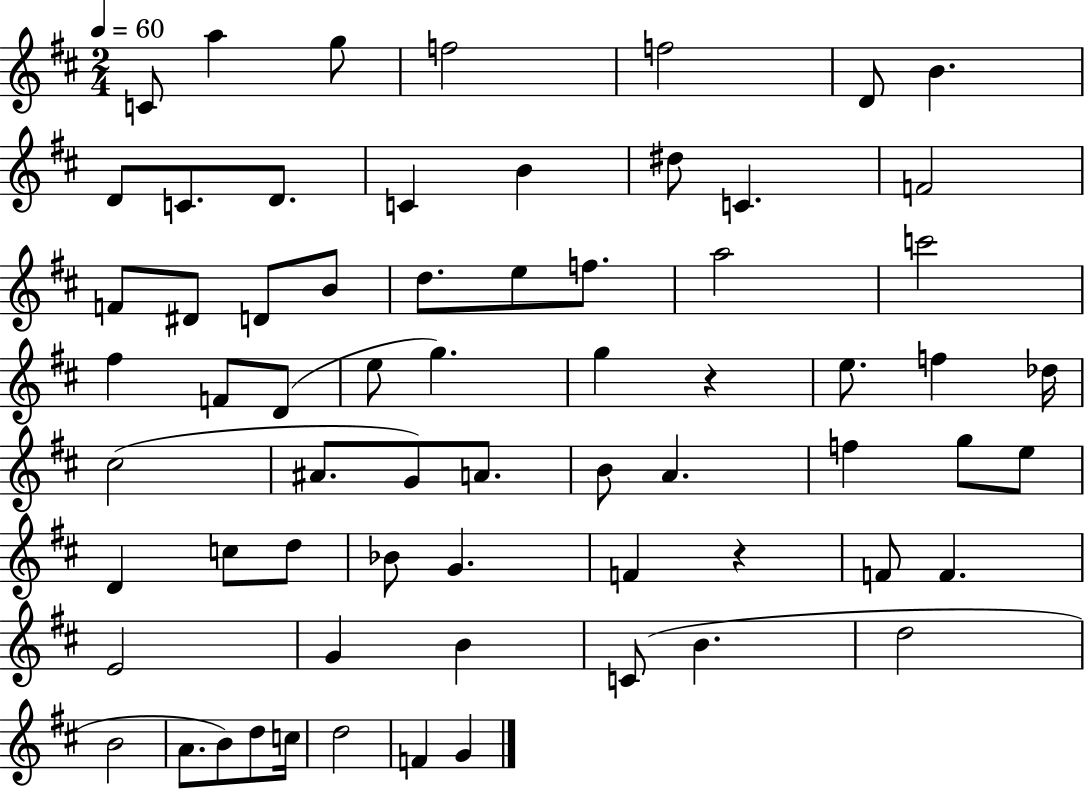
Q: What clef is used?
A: treble